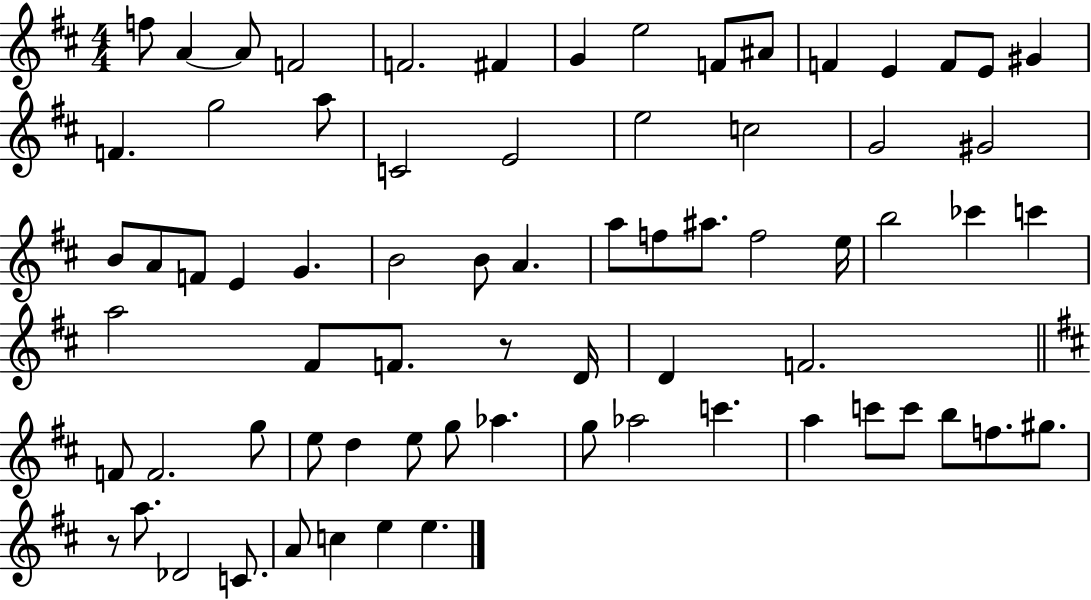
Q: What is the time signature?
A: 4/4